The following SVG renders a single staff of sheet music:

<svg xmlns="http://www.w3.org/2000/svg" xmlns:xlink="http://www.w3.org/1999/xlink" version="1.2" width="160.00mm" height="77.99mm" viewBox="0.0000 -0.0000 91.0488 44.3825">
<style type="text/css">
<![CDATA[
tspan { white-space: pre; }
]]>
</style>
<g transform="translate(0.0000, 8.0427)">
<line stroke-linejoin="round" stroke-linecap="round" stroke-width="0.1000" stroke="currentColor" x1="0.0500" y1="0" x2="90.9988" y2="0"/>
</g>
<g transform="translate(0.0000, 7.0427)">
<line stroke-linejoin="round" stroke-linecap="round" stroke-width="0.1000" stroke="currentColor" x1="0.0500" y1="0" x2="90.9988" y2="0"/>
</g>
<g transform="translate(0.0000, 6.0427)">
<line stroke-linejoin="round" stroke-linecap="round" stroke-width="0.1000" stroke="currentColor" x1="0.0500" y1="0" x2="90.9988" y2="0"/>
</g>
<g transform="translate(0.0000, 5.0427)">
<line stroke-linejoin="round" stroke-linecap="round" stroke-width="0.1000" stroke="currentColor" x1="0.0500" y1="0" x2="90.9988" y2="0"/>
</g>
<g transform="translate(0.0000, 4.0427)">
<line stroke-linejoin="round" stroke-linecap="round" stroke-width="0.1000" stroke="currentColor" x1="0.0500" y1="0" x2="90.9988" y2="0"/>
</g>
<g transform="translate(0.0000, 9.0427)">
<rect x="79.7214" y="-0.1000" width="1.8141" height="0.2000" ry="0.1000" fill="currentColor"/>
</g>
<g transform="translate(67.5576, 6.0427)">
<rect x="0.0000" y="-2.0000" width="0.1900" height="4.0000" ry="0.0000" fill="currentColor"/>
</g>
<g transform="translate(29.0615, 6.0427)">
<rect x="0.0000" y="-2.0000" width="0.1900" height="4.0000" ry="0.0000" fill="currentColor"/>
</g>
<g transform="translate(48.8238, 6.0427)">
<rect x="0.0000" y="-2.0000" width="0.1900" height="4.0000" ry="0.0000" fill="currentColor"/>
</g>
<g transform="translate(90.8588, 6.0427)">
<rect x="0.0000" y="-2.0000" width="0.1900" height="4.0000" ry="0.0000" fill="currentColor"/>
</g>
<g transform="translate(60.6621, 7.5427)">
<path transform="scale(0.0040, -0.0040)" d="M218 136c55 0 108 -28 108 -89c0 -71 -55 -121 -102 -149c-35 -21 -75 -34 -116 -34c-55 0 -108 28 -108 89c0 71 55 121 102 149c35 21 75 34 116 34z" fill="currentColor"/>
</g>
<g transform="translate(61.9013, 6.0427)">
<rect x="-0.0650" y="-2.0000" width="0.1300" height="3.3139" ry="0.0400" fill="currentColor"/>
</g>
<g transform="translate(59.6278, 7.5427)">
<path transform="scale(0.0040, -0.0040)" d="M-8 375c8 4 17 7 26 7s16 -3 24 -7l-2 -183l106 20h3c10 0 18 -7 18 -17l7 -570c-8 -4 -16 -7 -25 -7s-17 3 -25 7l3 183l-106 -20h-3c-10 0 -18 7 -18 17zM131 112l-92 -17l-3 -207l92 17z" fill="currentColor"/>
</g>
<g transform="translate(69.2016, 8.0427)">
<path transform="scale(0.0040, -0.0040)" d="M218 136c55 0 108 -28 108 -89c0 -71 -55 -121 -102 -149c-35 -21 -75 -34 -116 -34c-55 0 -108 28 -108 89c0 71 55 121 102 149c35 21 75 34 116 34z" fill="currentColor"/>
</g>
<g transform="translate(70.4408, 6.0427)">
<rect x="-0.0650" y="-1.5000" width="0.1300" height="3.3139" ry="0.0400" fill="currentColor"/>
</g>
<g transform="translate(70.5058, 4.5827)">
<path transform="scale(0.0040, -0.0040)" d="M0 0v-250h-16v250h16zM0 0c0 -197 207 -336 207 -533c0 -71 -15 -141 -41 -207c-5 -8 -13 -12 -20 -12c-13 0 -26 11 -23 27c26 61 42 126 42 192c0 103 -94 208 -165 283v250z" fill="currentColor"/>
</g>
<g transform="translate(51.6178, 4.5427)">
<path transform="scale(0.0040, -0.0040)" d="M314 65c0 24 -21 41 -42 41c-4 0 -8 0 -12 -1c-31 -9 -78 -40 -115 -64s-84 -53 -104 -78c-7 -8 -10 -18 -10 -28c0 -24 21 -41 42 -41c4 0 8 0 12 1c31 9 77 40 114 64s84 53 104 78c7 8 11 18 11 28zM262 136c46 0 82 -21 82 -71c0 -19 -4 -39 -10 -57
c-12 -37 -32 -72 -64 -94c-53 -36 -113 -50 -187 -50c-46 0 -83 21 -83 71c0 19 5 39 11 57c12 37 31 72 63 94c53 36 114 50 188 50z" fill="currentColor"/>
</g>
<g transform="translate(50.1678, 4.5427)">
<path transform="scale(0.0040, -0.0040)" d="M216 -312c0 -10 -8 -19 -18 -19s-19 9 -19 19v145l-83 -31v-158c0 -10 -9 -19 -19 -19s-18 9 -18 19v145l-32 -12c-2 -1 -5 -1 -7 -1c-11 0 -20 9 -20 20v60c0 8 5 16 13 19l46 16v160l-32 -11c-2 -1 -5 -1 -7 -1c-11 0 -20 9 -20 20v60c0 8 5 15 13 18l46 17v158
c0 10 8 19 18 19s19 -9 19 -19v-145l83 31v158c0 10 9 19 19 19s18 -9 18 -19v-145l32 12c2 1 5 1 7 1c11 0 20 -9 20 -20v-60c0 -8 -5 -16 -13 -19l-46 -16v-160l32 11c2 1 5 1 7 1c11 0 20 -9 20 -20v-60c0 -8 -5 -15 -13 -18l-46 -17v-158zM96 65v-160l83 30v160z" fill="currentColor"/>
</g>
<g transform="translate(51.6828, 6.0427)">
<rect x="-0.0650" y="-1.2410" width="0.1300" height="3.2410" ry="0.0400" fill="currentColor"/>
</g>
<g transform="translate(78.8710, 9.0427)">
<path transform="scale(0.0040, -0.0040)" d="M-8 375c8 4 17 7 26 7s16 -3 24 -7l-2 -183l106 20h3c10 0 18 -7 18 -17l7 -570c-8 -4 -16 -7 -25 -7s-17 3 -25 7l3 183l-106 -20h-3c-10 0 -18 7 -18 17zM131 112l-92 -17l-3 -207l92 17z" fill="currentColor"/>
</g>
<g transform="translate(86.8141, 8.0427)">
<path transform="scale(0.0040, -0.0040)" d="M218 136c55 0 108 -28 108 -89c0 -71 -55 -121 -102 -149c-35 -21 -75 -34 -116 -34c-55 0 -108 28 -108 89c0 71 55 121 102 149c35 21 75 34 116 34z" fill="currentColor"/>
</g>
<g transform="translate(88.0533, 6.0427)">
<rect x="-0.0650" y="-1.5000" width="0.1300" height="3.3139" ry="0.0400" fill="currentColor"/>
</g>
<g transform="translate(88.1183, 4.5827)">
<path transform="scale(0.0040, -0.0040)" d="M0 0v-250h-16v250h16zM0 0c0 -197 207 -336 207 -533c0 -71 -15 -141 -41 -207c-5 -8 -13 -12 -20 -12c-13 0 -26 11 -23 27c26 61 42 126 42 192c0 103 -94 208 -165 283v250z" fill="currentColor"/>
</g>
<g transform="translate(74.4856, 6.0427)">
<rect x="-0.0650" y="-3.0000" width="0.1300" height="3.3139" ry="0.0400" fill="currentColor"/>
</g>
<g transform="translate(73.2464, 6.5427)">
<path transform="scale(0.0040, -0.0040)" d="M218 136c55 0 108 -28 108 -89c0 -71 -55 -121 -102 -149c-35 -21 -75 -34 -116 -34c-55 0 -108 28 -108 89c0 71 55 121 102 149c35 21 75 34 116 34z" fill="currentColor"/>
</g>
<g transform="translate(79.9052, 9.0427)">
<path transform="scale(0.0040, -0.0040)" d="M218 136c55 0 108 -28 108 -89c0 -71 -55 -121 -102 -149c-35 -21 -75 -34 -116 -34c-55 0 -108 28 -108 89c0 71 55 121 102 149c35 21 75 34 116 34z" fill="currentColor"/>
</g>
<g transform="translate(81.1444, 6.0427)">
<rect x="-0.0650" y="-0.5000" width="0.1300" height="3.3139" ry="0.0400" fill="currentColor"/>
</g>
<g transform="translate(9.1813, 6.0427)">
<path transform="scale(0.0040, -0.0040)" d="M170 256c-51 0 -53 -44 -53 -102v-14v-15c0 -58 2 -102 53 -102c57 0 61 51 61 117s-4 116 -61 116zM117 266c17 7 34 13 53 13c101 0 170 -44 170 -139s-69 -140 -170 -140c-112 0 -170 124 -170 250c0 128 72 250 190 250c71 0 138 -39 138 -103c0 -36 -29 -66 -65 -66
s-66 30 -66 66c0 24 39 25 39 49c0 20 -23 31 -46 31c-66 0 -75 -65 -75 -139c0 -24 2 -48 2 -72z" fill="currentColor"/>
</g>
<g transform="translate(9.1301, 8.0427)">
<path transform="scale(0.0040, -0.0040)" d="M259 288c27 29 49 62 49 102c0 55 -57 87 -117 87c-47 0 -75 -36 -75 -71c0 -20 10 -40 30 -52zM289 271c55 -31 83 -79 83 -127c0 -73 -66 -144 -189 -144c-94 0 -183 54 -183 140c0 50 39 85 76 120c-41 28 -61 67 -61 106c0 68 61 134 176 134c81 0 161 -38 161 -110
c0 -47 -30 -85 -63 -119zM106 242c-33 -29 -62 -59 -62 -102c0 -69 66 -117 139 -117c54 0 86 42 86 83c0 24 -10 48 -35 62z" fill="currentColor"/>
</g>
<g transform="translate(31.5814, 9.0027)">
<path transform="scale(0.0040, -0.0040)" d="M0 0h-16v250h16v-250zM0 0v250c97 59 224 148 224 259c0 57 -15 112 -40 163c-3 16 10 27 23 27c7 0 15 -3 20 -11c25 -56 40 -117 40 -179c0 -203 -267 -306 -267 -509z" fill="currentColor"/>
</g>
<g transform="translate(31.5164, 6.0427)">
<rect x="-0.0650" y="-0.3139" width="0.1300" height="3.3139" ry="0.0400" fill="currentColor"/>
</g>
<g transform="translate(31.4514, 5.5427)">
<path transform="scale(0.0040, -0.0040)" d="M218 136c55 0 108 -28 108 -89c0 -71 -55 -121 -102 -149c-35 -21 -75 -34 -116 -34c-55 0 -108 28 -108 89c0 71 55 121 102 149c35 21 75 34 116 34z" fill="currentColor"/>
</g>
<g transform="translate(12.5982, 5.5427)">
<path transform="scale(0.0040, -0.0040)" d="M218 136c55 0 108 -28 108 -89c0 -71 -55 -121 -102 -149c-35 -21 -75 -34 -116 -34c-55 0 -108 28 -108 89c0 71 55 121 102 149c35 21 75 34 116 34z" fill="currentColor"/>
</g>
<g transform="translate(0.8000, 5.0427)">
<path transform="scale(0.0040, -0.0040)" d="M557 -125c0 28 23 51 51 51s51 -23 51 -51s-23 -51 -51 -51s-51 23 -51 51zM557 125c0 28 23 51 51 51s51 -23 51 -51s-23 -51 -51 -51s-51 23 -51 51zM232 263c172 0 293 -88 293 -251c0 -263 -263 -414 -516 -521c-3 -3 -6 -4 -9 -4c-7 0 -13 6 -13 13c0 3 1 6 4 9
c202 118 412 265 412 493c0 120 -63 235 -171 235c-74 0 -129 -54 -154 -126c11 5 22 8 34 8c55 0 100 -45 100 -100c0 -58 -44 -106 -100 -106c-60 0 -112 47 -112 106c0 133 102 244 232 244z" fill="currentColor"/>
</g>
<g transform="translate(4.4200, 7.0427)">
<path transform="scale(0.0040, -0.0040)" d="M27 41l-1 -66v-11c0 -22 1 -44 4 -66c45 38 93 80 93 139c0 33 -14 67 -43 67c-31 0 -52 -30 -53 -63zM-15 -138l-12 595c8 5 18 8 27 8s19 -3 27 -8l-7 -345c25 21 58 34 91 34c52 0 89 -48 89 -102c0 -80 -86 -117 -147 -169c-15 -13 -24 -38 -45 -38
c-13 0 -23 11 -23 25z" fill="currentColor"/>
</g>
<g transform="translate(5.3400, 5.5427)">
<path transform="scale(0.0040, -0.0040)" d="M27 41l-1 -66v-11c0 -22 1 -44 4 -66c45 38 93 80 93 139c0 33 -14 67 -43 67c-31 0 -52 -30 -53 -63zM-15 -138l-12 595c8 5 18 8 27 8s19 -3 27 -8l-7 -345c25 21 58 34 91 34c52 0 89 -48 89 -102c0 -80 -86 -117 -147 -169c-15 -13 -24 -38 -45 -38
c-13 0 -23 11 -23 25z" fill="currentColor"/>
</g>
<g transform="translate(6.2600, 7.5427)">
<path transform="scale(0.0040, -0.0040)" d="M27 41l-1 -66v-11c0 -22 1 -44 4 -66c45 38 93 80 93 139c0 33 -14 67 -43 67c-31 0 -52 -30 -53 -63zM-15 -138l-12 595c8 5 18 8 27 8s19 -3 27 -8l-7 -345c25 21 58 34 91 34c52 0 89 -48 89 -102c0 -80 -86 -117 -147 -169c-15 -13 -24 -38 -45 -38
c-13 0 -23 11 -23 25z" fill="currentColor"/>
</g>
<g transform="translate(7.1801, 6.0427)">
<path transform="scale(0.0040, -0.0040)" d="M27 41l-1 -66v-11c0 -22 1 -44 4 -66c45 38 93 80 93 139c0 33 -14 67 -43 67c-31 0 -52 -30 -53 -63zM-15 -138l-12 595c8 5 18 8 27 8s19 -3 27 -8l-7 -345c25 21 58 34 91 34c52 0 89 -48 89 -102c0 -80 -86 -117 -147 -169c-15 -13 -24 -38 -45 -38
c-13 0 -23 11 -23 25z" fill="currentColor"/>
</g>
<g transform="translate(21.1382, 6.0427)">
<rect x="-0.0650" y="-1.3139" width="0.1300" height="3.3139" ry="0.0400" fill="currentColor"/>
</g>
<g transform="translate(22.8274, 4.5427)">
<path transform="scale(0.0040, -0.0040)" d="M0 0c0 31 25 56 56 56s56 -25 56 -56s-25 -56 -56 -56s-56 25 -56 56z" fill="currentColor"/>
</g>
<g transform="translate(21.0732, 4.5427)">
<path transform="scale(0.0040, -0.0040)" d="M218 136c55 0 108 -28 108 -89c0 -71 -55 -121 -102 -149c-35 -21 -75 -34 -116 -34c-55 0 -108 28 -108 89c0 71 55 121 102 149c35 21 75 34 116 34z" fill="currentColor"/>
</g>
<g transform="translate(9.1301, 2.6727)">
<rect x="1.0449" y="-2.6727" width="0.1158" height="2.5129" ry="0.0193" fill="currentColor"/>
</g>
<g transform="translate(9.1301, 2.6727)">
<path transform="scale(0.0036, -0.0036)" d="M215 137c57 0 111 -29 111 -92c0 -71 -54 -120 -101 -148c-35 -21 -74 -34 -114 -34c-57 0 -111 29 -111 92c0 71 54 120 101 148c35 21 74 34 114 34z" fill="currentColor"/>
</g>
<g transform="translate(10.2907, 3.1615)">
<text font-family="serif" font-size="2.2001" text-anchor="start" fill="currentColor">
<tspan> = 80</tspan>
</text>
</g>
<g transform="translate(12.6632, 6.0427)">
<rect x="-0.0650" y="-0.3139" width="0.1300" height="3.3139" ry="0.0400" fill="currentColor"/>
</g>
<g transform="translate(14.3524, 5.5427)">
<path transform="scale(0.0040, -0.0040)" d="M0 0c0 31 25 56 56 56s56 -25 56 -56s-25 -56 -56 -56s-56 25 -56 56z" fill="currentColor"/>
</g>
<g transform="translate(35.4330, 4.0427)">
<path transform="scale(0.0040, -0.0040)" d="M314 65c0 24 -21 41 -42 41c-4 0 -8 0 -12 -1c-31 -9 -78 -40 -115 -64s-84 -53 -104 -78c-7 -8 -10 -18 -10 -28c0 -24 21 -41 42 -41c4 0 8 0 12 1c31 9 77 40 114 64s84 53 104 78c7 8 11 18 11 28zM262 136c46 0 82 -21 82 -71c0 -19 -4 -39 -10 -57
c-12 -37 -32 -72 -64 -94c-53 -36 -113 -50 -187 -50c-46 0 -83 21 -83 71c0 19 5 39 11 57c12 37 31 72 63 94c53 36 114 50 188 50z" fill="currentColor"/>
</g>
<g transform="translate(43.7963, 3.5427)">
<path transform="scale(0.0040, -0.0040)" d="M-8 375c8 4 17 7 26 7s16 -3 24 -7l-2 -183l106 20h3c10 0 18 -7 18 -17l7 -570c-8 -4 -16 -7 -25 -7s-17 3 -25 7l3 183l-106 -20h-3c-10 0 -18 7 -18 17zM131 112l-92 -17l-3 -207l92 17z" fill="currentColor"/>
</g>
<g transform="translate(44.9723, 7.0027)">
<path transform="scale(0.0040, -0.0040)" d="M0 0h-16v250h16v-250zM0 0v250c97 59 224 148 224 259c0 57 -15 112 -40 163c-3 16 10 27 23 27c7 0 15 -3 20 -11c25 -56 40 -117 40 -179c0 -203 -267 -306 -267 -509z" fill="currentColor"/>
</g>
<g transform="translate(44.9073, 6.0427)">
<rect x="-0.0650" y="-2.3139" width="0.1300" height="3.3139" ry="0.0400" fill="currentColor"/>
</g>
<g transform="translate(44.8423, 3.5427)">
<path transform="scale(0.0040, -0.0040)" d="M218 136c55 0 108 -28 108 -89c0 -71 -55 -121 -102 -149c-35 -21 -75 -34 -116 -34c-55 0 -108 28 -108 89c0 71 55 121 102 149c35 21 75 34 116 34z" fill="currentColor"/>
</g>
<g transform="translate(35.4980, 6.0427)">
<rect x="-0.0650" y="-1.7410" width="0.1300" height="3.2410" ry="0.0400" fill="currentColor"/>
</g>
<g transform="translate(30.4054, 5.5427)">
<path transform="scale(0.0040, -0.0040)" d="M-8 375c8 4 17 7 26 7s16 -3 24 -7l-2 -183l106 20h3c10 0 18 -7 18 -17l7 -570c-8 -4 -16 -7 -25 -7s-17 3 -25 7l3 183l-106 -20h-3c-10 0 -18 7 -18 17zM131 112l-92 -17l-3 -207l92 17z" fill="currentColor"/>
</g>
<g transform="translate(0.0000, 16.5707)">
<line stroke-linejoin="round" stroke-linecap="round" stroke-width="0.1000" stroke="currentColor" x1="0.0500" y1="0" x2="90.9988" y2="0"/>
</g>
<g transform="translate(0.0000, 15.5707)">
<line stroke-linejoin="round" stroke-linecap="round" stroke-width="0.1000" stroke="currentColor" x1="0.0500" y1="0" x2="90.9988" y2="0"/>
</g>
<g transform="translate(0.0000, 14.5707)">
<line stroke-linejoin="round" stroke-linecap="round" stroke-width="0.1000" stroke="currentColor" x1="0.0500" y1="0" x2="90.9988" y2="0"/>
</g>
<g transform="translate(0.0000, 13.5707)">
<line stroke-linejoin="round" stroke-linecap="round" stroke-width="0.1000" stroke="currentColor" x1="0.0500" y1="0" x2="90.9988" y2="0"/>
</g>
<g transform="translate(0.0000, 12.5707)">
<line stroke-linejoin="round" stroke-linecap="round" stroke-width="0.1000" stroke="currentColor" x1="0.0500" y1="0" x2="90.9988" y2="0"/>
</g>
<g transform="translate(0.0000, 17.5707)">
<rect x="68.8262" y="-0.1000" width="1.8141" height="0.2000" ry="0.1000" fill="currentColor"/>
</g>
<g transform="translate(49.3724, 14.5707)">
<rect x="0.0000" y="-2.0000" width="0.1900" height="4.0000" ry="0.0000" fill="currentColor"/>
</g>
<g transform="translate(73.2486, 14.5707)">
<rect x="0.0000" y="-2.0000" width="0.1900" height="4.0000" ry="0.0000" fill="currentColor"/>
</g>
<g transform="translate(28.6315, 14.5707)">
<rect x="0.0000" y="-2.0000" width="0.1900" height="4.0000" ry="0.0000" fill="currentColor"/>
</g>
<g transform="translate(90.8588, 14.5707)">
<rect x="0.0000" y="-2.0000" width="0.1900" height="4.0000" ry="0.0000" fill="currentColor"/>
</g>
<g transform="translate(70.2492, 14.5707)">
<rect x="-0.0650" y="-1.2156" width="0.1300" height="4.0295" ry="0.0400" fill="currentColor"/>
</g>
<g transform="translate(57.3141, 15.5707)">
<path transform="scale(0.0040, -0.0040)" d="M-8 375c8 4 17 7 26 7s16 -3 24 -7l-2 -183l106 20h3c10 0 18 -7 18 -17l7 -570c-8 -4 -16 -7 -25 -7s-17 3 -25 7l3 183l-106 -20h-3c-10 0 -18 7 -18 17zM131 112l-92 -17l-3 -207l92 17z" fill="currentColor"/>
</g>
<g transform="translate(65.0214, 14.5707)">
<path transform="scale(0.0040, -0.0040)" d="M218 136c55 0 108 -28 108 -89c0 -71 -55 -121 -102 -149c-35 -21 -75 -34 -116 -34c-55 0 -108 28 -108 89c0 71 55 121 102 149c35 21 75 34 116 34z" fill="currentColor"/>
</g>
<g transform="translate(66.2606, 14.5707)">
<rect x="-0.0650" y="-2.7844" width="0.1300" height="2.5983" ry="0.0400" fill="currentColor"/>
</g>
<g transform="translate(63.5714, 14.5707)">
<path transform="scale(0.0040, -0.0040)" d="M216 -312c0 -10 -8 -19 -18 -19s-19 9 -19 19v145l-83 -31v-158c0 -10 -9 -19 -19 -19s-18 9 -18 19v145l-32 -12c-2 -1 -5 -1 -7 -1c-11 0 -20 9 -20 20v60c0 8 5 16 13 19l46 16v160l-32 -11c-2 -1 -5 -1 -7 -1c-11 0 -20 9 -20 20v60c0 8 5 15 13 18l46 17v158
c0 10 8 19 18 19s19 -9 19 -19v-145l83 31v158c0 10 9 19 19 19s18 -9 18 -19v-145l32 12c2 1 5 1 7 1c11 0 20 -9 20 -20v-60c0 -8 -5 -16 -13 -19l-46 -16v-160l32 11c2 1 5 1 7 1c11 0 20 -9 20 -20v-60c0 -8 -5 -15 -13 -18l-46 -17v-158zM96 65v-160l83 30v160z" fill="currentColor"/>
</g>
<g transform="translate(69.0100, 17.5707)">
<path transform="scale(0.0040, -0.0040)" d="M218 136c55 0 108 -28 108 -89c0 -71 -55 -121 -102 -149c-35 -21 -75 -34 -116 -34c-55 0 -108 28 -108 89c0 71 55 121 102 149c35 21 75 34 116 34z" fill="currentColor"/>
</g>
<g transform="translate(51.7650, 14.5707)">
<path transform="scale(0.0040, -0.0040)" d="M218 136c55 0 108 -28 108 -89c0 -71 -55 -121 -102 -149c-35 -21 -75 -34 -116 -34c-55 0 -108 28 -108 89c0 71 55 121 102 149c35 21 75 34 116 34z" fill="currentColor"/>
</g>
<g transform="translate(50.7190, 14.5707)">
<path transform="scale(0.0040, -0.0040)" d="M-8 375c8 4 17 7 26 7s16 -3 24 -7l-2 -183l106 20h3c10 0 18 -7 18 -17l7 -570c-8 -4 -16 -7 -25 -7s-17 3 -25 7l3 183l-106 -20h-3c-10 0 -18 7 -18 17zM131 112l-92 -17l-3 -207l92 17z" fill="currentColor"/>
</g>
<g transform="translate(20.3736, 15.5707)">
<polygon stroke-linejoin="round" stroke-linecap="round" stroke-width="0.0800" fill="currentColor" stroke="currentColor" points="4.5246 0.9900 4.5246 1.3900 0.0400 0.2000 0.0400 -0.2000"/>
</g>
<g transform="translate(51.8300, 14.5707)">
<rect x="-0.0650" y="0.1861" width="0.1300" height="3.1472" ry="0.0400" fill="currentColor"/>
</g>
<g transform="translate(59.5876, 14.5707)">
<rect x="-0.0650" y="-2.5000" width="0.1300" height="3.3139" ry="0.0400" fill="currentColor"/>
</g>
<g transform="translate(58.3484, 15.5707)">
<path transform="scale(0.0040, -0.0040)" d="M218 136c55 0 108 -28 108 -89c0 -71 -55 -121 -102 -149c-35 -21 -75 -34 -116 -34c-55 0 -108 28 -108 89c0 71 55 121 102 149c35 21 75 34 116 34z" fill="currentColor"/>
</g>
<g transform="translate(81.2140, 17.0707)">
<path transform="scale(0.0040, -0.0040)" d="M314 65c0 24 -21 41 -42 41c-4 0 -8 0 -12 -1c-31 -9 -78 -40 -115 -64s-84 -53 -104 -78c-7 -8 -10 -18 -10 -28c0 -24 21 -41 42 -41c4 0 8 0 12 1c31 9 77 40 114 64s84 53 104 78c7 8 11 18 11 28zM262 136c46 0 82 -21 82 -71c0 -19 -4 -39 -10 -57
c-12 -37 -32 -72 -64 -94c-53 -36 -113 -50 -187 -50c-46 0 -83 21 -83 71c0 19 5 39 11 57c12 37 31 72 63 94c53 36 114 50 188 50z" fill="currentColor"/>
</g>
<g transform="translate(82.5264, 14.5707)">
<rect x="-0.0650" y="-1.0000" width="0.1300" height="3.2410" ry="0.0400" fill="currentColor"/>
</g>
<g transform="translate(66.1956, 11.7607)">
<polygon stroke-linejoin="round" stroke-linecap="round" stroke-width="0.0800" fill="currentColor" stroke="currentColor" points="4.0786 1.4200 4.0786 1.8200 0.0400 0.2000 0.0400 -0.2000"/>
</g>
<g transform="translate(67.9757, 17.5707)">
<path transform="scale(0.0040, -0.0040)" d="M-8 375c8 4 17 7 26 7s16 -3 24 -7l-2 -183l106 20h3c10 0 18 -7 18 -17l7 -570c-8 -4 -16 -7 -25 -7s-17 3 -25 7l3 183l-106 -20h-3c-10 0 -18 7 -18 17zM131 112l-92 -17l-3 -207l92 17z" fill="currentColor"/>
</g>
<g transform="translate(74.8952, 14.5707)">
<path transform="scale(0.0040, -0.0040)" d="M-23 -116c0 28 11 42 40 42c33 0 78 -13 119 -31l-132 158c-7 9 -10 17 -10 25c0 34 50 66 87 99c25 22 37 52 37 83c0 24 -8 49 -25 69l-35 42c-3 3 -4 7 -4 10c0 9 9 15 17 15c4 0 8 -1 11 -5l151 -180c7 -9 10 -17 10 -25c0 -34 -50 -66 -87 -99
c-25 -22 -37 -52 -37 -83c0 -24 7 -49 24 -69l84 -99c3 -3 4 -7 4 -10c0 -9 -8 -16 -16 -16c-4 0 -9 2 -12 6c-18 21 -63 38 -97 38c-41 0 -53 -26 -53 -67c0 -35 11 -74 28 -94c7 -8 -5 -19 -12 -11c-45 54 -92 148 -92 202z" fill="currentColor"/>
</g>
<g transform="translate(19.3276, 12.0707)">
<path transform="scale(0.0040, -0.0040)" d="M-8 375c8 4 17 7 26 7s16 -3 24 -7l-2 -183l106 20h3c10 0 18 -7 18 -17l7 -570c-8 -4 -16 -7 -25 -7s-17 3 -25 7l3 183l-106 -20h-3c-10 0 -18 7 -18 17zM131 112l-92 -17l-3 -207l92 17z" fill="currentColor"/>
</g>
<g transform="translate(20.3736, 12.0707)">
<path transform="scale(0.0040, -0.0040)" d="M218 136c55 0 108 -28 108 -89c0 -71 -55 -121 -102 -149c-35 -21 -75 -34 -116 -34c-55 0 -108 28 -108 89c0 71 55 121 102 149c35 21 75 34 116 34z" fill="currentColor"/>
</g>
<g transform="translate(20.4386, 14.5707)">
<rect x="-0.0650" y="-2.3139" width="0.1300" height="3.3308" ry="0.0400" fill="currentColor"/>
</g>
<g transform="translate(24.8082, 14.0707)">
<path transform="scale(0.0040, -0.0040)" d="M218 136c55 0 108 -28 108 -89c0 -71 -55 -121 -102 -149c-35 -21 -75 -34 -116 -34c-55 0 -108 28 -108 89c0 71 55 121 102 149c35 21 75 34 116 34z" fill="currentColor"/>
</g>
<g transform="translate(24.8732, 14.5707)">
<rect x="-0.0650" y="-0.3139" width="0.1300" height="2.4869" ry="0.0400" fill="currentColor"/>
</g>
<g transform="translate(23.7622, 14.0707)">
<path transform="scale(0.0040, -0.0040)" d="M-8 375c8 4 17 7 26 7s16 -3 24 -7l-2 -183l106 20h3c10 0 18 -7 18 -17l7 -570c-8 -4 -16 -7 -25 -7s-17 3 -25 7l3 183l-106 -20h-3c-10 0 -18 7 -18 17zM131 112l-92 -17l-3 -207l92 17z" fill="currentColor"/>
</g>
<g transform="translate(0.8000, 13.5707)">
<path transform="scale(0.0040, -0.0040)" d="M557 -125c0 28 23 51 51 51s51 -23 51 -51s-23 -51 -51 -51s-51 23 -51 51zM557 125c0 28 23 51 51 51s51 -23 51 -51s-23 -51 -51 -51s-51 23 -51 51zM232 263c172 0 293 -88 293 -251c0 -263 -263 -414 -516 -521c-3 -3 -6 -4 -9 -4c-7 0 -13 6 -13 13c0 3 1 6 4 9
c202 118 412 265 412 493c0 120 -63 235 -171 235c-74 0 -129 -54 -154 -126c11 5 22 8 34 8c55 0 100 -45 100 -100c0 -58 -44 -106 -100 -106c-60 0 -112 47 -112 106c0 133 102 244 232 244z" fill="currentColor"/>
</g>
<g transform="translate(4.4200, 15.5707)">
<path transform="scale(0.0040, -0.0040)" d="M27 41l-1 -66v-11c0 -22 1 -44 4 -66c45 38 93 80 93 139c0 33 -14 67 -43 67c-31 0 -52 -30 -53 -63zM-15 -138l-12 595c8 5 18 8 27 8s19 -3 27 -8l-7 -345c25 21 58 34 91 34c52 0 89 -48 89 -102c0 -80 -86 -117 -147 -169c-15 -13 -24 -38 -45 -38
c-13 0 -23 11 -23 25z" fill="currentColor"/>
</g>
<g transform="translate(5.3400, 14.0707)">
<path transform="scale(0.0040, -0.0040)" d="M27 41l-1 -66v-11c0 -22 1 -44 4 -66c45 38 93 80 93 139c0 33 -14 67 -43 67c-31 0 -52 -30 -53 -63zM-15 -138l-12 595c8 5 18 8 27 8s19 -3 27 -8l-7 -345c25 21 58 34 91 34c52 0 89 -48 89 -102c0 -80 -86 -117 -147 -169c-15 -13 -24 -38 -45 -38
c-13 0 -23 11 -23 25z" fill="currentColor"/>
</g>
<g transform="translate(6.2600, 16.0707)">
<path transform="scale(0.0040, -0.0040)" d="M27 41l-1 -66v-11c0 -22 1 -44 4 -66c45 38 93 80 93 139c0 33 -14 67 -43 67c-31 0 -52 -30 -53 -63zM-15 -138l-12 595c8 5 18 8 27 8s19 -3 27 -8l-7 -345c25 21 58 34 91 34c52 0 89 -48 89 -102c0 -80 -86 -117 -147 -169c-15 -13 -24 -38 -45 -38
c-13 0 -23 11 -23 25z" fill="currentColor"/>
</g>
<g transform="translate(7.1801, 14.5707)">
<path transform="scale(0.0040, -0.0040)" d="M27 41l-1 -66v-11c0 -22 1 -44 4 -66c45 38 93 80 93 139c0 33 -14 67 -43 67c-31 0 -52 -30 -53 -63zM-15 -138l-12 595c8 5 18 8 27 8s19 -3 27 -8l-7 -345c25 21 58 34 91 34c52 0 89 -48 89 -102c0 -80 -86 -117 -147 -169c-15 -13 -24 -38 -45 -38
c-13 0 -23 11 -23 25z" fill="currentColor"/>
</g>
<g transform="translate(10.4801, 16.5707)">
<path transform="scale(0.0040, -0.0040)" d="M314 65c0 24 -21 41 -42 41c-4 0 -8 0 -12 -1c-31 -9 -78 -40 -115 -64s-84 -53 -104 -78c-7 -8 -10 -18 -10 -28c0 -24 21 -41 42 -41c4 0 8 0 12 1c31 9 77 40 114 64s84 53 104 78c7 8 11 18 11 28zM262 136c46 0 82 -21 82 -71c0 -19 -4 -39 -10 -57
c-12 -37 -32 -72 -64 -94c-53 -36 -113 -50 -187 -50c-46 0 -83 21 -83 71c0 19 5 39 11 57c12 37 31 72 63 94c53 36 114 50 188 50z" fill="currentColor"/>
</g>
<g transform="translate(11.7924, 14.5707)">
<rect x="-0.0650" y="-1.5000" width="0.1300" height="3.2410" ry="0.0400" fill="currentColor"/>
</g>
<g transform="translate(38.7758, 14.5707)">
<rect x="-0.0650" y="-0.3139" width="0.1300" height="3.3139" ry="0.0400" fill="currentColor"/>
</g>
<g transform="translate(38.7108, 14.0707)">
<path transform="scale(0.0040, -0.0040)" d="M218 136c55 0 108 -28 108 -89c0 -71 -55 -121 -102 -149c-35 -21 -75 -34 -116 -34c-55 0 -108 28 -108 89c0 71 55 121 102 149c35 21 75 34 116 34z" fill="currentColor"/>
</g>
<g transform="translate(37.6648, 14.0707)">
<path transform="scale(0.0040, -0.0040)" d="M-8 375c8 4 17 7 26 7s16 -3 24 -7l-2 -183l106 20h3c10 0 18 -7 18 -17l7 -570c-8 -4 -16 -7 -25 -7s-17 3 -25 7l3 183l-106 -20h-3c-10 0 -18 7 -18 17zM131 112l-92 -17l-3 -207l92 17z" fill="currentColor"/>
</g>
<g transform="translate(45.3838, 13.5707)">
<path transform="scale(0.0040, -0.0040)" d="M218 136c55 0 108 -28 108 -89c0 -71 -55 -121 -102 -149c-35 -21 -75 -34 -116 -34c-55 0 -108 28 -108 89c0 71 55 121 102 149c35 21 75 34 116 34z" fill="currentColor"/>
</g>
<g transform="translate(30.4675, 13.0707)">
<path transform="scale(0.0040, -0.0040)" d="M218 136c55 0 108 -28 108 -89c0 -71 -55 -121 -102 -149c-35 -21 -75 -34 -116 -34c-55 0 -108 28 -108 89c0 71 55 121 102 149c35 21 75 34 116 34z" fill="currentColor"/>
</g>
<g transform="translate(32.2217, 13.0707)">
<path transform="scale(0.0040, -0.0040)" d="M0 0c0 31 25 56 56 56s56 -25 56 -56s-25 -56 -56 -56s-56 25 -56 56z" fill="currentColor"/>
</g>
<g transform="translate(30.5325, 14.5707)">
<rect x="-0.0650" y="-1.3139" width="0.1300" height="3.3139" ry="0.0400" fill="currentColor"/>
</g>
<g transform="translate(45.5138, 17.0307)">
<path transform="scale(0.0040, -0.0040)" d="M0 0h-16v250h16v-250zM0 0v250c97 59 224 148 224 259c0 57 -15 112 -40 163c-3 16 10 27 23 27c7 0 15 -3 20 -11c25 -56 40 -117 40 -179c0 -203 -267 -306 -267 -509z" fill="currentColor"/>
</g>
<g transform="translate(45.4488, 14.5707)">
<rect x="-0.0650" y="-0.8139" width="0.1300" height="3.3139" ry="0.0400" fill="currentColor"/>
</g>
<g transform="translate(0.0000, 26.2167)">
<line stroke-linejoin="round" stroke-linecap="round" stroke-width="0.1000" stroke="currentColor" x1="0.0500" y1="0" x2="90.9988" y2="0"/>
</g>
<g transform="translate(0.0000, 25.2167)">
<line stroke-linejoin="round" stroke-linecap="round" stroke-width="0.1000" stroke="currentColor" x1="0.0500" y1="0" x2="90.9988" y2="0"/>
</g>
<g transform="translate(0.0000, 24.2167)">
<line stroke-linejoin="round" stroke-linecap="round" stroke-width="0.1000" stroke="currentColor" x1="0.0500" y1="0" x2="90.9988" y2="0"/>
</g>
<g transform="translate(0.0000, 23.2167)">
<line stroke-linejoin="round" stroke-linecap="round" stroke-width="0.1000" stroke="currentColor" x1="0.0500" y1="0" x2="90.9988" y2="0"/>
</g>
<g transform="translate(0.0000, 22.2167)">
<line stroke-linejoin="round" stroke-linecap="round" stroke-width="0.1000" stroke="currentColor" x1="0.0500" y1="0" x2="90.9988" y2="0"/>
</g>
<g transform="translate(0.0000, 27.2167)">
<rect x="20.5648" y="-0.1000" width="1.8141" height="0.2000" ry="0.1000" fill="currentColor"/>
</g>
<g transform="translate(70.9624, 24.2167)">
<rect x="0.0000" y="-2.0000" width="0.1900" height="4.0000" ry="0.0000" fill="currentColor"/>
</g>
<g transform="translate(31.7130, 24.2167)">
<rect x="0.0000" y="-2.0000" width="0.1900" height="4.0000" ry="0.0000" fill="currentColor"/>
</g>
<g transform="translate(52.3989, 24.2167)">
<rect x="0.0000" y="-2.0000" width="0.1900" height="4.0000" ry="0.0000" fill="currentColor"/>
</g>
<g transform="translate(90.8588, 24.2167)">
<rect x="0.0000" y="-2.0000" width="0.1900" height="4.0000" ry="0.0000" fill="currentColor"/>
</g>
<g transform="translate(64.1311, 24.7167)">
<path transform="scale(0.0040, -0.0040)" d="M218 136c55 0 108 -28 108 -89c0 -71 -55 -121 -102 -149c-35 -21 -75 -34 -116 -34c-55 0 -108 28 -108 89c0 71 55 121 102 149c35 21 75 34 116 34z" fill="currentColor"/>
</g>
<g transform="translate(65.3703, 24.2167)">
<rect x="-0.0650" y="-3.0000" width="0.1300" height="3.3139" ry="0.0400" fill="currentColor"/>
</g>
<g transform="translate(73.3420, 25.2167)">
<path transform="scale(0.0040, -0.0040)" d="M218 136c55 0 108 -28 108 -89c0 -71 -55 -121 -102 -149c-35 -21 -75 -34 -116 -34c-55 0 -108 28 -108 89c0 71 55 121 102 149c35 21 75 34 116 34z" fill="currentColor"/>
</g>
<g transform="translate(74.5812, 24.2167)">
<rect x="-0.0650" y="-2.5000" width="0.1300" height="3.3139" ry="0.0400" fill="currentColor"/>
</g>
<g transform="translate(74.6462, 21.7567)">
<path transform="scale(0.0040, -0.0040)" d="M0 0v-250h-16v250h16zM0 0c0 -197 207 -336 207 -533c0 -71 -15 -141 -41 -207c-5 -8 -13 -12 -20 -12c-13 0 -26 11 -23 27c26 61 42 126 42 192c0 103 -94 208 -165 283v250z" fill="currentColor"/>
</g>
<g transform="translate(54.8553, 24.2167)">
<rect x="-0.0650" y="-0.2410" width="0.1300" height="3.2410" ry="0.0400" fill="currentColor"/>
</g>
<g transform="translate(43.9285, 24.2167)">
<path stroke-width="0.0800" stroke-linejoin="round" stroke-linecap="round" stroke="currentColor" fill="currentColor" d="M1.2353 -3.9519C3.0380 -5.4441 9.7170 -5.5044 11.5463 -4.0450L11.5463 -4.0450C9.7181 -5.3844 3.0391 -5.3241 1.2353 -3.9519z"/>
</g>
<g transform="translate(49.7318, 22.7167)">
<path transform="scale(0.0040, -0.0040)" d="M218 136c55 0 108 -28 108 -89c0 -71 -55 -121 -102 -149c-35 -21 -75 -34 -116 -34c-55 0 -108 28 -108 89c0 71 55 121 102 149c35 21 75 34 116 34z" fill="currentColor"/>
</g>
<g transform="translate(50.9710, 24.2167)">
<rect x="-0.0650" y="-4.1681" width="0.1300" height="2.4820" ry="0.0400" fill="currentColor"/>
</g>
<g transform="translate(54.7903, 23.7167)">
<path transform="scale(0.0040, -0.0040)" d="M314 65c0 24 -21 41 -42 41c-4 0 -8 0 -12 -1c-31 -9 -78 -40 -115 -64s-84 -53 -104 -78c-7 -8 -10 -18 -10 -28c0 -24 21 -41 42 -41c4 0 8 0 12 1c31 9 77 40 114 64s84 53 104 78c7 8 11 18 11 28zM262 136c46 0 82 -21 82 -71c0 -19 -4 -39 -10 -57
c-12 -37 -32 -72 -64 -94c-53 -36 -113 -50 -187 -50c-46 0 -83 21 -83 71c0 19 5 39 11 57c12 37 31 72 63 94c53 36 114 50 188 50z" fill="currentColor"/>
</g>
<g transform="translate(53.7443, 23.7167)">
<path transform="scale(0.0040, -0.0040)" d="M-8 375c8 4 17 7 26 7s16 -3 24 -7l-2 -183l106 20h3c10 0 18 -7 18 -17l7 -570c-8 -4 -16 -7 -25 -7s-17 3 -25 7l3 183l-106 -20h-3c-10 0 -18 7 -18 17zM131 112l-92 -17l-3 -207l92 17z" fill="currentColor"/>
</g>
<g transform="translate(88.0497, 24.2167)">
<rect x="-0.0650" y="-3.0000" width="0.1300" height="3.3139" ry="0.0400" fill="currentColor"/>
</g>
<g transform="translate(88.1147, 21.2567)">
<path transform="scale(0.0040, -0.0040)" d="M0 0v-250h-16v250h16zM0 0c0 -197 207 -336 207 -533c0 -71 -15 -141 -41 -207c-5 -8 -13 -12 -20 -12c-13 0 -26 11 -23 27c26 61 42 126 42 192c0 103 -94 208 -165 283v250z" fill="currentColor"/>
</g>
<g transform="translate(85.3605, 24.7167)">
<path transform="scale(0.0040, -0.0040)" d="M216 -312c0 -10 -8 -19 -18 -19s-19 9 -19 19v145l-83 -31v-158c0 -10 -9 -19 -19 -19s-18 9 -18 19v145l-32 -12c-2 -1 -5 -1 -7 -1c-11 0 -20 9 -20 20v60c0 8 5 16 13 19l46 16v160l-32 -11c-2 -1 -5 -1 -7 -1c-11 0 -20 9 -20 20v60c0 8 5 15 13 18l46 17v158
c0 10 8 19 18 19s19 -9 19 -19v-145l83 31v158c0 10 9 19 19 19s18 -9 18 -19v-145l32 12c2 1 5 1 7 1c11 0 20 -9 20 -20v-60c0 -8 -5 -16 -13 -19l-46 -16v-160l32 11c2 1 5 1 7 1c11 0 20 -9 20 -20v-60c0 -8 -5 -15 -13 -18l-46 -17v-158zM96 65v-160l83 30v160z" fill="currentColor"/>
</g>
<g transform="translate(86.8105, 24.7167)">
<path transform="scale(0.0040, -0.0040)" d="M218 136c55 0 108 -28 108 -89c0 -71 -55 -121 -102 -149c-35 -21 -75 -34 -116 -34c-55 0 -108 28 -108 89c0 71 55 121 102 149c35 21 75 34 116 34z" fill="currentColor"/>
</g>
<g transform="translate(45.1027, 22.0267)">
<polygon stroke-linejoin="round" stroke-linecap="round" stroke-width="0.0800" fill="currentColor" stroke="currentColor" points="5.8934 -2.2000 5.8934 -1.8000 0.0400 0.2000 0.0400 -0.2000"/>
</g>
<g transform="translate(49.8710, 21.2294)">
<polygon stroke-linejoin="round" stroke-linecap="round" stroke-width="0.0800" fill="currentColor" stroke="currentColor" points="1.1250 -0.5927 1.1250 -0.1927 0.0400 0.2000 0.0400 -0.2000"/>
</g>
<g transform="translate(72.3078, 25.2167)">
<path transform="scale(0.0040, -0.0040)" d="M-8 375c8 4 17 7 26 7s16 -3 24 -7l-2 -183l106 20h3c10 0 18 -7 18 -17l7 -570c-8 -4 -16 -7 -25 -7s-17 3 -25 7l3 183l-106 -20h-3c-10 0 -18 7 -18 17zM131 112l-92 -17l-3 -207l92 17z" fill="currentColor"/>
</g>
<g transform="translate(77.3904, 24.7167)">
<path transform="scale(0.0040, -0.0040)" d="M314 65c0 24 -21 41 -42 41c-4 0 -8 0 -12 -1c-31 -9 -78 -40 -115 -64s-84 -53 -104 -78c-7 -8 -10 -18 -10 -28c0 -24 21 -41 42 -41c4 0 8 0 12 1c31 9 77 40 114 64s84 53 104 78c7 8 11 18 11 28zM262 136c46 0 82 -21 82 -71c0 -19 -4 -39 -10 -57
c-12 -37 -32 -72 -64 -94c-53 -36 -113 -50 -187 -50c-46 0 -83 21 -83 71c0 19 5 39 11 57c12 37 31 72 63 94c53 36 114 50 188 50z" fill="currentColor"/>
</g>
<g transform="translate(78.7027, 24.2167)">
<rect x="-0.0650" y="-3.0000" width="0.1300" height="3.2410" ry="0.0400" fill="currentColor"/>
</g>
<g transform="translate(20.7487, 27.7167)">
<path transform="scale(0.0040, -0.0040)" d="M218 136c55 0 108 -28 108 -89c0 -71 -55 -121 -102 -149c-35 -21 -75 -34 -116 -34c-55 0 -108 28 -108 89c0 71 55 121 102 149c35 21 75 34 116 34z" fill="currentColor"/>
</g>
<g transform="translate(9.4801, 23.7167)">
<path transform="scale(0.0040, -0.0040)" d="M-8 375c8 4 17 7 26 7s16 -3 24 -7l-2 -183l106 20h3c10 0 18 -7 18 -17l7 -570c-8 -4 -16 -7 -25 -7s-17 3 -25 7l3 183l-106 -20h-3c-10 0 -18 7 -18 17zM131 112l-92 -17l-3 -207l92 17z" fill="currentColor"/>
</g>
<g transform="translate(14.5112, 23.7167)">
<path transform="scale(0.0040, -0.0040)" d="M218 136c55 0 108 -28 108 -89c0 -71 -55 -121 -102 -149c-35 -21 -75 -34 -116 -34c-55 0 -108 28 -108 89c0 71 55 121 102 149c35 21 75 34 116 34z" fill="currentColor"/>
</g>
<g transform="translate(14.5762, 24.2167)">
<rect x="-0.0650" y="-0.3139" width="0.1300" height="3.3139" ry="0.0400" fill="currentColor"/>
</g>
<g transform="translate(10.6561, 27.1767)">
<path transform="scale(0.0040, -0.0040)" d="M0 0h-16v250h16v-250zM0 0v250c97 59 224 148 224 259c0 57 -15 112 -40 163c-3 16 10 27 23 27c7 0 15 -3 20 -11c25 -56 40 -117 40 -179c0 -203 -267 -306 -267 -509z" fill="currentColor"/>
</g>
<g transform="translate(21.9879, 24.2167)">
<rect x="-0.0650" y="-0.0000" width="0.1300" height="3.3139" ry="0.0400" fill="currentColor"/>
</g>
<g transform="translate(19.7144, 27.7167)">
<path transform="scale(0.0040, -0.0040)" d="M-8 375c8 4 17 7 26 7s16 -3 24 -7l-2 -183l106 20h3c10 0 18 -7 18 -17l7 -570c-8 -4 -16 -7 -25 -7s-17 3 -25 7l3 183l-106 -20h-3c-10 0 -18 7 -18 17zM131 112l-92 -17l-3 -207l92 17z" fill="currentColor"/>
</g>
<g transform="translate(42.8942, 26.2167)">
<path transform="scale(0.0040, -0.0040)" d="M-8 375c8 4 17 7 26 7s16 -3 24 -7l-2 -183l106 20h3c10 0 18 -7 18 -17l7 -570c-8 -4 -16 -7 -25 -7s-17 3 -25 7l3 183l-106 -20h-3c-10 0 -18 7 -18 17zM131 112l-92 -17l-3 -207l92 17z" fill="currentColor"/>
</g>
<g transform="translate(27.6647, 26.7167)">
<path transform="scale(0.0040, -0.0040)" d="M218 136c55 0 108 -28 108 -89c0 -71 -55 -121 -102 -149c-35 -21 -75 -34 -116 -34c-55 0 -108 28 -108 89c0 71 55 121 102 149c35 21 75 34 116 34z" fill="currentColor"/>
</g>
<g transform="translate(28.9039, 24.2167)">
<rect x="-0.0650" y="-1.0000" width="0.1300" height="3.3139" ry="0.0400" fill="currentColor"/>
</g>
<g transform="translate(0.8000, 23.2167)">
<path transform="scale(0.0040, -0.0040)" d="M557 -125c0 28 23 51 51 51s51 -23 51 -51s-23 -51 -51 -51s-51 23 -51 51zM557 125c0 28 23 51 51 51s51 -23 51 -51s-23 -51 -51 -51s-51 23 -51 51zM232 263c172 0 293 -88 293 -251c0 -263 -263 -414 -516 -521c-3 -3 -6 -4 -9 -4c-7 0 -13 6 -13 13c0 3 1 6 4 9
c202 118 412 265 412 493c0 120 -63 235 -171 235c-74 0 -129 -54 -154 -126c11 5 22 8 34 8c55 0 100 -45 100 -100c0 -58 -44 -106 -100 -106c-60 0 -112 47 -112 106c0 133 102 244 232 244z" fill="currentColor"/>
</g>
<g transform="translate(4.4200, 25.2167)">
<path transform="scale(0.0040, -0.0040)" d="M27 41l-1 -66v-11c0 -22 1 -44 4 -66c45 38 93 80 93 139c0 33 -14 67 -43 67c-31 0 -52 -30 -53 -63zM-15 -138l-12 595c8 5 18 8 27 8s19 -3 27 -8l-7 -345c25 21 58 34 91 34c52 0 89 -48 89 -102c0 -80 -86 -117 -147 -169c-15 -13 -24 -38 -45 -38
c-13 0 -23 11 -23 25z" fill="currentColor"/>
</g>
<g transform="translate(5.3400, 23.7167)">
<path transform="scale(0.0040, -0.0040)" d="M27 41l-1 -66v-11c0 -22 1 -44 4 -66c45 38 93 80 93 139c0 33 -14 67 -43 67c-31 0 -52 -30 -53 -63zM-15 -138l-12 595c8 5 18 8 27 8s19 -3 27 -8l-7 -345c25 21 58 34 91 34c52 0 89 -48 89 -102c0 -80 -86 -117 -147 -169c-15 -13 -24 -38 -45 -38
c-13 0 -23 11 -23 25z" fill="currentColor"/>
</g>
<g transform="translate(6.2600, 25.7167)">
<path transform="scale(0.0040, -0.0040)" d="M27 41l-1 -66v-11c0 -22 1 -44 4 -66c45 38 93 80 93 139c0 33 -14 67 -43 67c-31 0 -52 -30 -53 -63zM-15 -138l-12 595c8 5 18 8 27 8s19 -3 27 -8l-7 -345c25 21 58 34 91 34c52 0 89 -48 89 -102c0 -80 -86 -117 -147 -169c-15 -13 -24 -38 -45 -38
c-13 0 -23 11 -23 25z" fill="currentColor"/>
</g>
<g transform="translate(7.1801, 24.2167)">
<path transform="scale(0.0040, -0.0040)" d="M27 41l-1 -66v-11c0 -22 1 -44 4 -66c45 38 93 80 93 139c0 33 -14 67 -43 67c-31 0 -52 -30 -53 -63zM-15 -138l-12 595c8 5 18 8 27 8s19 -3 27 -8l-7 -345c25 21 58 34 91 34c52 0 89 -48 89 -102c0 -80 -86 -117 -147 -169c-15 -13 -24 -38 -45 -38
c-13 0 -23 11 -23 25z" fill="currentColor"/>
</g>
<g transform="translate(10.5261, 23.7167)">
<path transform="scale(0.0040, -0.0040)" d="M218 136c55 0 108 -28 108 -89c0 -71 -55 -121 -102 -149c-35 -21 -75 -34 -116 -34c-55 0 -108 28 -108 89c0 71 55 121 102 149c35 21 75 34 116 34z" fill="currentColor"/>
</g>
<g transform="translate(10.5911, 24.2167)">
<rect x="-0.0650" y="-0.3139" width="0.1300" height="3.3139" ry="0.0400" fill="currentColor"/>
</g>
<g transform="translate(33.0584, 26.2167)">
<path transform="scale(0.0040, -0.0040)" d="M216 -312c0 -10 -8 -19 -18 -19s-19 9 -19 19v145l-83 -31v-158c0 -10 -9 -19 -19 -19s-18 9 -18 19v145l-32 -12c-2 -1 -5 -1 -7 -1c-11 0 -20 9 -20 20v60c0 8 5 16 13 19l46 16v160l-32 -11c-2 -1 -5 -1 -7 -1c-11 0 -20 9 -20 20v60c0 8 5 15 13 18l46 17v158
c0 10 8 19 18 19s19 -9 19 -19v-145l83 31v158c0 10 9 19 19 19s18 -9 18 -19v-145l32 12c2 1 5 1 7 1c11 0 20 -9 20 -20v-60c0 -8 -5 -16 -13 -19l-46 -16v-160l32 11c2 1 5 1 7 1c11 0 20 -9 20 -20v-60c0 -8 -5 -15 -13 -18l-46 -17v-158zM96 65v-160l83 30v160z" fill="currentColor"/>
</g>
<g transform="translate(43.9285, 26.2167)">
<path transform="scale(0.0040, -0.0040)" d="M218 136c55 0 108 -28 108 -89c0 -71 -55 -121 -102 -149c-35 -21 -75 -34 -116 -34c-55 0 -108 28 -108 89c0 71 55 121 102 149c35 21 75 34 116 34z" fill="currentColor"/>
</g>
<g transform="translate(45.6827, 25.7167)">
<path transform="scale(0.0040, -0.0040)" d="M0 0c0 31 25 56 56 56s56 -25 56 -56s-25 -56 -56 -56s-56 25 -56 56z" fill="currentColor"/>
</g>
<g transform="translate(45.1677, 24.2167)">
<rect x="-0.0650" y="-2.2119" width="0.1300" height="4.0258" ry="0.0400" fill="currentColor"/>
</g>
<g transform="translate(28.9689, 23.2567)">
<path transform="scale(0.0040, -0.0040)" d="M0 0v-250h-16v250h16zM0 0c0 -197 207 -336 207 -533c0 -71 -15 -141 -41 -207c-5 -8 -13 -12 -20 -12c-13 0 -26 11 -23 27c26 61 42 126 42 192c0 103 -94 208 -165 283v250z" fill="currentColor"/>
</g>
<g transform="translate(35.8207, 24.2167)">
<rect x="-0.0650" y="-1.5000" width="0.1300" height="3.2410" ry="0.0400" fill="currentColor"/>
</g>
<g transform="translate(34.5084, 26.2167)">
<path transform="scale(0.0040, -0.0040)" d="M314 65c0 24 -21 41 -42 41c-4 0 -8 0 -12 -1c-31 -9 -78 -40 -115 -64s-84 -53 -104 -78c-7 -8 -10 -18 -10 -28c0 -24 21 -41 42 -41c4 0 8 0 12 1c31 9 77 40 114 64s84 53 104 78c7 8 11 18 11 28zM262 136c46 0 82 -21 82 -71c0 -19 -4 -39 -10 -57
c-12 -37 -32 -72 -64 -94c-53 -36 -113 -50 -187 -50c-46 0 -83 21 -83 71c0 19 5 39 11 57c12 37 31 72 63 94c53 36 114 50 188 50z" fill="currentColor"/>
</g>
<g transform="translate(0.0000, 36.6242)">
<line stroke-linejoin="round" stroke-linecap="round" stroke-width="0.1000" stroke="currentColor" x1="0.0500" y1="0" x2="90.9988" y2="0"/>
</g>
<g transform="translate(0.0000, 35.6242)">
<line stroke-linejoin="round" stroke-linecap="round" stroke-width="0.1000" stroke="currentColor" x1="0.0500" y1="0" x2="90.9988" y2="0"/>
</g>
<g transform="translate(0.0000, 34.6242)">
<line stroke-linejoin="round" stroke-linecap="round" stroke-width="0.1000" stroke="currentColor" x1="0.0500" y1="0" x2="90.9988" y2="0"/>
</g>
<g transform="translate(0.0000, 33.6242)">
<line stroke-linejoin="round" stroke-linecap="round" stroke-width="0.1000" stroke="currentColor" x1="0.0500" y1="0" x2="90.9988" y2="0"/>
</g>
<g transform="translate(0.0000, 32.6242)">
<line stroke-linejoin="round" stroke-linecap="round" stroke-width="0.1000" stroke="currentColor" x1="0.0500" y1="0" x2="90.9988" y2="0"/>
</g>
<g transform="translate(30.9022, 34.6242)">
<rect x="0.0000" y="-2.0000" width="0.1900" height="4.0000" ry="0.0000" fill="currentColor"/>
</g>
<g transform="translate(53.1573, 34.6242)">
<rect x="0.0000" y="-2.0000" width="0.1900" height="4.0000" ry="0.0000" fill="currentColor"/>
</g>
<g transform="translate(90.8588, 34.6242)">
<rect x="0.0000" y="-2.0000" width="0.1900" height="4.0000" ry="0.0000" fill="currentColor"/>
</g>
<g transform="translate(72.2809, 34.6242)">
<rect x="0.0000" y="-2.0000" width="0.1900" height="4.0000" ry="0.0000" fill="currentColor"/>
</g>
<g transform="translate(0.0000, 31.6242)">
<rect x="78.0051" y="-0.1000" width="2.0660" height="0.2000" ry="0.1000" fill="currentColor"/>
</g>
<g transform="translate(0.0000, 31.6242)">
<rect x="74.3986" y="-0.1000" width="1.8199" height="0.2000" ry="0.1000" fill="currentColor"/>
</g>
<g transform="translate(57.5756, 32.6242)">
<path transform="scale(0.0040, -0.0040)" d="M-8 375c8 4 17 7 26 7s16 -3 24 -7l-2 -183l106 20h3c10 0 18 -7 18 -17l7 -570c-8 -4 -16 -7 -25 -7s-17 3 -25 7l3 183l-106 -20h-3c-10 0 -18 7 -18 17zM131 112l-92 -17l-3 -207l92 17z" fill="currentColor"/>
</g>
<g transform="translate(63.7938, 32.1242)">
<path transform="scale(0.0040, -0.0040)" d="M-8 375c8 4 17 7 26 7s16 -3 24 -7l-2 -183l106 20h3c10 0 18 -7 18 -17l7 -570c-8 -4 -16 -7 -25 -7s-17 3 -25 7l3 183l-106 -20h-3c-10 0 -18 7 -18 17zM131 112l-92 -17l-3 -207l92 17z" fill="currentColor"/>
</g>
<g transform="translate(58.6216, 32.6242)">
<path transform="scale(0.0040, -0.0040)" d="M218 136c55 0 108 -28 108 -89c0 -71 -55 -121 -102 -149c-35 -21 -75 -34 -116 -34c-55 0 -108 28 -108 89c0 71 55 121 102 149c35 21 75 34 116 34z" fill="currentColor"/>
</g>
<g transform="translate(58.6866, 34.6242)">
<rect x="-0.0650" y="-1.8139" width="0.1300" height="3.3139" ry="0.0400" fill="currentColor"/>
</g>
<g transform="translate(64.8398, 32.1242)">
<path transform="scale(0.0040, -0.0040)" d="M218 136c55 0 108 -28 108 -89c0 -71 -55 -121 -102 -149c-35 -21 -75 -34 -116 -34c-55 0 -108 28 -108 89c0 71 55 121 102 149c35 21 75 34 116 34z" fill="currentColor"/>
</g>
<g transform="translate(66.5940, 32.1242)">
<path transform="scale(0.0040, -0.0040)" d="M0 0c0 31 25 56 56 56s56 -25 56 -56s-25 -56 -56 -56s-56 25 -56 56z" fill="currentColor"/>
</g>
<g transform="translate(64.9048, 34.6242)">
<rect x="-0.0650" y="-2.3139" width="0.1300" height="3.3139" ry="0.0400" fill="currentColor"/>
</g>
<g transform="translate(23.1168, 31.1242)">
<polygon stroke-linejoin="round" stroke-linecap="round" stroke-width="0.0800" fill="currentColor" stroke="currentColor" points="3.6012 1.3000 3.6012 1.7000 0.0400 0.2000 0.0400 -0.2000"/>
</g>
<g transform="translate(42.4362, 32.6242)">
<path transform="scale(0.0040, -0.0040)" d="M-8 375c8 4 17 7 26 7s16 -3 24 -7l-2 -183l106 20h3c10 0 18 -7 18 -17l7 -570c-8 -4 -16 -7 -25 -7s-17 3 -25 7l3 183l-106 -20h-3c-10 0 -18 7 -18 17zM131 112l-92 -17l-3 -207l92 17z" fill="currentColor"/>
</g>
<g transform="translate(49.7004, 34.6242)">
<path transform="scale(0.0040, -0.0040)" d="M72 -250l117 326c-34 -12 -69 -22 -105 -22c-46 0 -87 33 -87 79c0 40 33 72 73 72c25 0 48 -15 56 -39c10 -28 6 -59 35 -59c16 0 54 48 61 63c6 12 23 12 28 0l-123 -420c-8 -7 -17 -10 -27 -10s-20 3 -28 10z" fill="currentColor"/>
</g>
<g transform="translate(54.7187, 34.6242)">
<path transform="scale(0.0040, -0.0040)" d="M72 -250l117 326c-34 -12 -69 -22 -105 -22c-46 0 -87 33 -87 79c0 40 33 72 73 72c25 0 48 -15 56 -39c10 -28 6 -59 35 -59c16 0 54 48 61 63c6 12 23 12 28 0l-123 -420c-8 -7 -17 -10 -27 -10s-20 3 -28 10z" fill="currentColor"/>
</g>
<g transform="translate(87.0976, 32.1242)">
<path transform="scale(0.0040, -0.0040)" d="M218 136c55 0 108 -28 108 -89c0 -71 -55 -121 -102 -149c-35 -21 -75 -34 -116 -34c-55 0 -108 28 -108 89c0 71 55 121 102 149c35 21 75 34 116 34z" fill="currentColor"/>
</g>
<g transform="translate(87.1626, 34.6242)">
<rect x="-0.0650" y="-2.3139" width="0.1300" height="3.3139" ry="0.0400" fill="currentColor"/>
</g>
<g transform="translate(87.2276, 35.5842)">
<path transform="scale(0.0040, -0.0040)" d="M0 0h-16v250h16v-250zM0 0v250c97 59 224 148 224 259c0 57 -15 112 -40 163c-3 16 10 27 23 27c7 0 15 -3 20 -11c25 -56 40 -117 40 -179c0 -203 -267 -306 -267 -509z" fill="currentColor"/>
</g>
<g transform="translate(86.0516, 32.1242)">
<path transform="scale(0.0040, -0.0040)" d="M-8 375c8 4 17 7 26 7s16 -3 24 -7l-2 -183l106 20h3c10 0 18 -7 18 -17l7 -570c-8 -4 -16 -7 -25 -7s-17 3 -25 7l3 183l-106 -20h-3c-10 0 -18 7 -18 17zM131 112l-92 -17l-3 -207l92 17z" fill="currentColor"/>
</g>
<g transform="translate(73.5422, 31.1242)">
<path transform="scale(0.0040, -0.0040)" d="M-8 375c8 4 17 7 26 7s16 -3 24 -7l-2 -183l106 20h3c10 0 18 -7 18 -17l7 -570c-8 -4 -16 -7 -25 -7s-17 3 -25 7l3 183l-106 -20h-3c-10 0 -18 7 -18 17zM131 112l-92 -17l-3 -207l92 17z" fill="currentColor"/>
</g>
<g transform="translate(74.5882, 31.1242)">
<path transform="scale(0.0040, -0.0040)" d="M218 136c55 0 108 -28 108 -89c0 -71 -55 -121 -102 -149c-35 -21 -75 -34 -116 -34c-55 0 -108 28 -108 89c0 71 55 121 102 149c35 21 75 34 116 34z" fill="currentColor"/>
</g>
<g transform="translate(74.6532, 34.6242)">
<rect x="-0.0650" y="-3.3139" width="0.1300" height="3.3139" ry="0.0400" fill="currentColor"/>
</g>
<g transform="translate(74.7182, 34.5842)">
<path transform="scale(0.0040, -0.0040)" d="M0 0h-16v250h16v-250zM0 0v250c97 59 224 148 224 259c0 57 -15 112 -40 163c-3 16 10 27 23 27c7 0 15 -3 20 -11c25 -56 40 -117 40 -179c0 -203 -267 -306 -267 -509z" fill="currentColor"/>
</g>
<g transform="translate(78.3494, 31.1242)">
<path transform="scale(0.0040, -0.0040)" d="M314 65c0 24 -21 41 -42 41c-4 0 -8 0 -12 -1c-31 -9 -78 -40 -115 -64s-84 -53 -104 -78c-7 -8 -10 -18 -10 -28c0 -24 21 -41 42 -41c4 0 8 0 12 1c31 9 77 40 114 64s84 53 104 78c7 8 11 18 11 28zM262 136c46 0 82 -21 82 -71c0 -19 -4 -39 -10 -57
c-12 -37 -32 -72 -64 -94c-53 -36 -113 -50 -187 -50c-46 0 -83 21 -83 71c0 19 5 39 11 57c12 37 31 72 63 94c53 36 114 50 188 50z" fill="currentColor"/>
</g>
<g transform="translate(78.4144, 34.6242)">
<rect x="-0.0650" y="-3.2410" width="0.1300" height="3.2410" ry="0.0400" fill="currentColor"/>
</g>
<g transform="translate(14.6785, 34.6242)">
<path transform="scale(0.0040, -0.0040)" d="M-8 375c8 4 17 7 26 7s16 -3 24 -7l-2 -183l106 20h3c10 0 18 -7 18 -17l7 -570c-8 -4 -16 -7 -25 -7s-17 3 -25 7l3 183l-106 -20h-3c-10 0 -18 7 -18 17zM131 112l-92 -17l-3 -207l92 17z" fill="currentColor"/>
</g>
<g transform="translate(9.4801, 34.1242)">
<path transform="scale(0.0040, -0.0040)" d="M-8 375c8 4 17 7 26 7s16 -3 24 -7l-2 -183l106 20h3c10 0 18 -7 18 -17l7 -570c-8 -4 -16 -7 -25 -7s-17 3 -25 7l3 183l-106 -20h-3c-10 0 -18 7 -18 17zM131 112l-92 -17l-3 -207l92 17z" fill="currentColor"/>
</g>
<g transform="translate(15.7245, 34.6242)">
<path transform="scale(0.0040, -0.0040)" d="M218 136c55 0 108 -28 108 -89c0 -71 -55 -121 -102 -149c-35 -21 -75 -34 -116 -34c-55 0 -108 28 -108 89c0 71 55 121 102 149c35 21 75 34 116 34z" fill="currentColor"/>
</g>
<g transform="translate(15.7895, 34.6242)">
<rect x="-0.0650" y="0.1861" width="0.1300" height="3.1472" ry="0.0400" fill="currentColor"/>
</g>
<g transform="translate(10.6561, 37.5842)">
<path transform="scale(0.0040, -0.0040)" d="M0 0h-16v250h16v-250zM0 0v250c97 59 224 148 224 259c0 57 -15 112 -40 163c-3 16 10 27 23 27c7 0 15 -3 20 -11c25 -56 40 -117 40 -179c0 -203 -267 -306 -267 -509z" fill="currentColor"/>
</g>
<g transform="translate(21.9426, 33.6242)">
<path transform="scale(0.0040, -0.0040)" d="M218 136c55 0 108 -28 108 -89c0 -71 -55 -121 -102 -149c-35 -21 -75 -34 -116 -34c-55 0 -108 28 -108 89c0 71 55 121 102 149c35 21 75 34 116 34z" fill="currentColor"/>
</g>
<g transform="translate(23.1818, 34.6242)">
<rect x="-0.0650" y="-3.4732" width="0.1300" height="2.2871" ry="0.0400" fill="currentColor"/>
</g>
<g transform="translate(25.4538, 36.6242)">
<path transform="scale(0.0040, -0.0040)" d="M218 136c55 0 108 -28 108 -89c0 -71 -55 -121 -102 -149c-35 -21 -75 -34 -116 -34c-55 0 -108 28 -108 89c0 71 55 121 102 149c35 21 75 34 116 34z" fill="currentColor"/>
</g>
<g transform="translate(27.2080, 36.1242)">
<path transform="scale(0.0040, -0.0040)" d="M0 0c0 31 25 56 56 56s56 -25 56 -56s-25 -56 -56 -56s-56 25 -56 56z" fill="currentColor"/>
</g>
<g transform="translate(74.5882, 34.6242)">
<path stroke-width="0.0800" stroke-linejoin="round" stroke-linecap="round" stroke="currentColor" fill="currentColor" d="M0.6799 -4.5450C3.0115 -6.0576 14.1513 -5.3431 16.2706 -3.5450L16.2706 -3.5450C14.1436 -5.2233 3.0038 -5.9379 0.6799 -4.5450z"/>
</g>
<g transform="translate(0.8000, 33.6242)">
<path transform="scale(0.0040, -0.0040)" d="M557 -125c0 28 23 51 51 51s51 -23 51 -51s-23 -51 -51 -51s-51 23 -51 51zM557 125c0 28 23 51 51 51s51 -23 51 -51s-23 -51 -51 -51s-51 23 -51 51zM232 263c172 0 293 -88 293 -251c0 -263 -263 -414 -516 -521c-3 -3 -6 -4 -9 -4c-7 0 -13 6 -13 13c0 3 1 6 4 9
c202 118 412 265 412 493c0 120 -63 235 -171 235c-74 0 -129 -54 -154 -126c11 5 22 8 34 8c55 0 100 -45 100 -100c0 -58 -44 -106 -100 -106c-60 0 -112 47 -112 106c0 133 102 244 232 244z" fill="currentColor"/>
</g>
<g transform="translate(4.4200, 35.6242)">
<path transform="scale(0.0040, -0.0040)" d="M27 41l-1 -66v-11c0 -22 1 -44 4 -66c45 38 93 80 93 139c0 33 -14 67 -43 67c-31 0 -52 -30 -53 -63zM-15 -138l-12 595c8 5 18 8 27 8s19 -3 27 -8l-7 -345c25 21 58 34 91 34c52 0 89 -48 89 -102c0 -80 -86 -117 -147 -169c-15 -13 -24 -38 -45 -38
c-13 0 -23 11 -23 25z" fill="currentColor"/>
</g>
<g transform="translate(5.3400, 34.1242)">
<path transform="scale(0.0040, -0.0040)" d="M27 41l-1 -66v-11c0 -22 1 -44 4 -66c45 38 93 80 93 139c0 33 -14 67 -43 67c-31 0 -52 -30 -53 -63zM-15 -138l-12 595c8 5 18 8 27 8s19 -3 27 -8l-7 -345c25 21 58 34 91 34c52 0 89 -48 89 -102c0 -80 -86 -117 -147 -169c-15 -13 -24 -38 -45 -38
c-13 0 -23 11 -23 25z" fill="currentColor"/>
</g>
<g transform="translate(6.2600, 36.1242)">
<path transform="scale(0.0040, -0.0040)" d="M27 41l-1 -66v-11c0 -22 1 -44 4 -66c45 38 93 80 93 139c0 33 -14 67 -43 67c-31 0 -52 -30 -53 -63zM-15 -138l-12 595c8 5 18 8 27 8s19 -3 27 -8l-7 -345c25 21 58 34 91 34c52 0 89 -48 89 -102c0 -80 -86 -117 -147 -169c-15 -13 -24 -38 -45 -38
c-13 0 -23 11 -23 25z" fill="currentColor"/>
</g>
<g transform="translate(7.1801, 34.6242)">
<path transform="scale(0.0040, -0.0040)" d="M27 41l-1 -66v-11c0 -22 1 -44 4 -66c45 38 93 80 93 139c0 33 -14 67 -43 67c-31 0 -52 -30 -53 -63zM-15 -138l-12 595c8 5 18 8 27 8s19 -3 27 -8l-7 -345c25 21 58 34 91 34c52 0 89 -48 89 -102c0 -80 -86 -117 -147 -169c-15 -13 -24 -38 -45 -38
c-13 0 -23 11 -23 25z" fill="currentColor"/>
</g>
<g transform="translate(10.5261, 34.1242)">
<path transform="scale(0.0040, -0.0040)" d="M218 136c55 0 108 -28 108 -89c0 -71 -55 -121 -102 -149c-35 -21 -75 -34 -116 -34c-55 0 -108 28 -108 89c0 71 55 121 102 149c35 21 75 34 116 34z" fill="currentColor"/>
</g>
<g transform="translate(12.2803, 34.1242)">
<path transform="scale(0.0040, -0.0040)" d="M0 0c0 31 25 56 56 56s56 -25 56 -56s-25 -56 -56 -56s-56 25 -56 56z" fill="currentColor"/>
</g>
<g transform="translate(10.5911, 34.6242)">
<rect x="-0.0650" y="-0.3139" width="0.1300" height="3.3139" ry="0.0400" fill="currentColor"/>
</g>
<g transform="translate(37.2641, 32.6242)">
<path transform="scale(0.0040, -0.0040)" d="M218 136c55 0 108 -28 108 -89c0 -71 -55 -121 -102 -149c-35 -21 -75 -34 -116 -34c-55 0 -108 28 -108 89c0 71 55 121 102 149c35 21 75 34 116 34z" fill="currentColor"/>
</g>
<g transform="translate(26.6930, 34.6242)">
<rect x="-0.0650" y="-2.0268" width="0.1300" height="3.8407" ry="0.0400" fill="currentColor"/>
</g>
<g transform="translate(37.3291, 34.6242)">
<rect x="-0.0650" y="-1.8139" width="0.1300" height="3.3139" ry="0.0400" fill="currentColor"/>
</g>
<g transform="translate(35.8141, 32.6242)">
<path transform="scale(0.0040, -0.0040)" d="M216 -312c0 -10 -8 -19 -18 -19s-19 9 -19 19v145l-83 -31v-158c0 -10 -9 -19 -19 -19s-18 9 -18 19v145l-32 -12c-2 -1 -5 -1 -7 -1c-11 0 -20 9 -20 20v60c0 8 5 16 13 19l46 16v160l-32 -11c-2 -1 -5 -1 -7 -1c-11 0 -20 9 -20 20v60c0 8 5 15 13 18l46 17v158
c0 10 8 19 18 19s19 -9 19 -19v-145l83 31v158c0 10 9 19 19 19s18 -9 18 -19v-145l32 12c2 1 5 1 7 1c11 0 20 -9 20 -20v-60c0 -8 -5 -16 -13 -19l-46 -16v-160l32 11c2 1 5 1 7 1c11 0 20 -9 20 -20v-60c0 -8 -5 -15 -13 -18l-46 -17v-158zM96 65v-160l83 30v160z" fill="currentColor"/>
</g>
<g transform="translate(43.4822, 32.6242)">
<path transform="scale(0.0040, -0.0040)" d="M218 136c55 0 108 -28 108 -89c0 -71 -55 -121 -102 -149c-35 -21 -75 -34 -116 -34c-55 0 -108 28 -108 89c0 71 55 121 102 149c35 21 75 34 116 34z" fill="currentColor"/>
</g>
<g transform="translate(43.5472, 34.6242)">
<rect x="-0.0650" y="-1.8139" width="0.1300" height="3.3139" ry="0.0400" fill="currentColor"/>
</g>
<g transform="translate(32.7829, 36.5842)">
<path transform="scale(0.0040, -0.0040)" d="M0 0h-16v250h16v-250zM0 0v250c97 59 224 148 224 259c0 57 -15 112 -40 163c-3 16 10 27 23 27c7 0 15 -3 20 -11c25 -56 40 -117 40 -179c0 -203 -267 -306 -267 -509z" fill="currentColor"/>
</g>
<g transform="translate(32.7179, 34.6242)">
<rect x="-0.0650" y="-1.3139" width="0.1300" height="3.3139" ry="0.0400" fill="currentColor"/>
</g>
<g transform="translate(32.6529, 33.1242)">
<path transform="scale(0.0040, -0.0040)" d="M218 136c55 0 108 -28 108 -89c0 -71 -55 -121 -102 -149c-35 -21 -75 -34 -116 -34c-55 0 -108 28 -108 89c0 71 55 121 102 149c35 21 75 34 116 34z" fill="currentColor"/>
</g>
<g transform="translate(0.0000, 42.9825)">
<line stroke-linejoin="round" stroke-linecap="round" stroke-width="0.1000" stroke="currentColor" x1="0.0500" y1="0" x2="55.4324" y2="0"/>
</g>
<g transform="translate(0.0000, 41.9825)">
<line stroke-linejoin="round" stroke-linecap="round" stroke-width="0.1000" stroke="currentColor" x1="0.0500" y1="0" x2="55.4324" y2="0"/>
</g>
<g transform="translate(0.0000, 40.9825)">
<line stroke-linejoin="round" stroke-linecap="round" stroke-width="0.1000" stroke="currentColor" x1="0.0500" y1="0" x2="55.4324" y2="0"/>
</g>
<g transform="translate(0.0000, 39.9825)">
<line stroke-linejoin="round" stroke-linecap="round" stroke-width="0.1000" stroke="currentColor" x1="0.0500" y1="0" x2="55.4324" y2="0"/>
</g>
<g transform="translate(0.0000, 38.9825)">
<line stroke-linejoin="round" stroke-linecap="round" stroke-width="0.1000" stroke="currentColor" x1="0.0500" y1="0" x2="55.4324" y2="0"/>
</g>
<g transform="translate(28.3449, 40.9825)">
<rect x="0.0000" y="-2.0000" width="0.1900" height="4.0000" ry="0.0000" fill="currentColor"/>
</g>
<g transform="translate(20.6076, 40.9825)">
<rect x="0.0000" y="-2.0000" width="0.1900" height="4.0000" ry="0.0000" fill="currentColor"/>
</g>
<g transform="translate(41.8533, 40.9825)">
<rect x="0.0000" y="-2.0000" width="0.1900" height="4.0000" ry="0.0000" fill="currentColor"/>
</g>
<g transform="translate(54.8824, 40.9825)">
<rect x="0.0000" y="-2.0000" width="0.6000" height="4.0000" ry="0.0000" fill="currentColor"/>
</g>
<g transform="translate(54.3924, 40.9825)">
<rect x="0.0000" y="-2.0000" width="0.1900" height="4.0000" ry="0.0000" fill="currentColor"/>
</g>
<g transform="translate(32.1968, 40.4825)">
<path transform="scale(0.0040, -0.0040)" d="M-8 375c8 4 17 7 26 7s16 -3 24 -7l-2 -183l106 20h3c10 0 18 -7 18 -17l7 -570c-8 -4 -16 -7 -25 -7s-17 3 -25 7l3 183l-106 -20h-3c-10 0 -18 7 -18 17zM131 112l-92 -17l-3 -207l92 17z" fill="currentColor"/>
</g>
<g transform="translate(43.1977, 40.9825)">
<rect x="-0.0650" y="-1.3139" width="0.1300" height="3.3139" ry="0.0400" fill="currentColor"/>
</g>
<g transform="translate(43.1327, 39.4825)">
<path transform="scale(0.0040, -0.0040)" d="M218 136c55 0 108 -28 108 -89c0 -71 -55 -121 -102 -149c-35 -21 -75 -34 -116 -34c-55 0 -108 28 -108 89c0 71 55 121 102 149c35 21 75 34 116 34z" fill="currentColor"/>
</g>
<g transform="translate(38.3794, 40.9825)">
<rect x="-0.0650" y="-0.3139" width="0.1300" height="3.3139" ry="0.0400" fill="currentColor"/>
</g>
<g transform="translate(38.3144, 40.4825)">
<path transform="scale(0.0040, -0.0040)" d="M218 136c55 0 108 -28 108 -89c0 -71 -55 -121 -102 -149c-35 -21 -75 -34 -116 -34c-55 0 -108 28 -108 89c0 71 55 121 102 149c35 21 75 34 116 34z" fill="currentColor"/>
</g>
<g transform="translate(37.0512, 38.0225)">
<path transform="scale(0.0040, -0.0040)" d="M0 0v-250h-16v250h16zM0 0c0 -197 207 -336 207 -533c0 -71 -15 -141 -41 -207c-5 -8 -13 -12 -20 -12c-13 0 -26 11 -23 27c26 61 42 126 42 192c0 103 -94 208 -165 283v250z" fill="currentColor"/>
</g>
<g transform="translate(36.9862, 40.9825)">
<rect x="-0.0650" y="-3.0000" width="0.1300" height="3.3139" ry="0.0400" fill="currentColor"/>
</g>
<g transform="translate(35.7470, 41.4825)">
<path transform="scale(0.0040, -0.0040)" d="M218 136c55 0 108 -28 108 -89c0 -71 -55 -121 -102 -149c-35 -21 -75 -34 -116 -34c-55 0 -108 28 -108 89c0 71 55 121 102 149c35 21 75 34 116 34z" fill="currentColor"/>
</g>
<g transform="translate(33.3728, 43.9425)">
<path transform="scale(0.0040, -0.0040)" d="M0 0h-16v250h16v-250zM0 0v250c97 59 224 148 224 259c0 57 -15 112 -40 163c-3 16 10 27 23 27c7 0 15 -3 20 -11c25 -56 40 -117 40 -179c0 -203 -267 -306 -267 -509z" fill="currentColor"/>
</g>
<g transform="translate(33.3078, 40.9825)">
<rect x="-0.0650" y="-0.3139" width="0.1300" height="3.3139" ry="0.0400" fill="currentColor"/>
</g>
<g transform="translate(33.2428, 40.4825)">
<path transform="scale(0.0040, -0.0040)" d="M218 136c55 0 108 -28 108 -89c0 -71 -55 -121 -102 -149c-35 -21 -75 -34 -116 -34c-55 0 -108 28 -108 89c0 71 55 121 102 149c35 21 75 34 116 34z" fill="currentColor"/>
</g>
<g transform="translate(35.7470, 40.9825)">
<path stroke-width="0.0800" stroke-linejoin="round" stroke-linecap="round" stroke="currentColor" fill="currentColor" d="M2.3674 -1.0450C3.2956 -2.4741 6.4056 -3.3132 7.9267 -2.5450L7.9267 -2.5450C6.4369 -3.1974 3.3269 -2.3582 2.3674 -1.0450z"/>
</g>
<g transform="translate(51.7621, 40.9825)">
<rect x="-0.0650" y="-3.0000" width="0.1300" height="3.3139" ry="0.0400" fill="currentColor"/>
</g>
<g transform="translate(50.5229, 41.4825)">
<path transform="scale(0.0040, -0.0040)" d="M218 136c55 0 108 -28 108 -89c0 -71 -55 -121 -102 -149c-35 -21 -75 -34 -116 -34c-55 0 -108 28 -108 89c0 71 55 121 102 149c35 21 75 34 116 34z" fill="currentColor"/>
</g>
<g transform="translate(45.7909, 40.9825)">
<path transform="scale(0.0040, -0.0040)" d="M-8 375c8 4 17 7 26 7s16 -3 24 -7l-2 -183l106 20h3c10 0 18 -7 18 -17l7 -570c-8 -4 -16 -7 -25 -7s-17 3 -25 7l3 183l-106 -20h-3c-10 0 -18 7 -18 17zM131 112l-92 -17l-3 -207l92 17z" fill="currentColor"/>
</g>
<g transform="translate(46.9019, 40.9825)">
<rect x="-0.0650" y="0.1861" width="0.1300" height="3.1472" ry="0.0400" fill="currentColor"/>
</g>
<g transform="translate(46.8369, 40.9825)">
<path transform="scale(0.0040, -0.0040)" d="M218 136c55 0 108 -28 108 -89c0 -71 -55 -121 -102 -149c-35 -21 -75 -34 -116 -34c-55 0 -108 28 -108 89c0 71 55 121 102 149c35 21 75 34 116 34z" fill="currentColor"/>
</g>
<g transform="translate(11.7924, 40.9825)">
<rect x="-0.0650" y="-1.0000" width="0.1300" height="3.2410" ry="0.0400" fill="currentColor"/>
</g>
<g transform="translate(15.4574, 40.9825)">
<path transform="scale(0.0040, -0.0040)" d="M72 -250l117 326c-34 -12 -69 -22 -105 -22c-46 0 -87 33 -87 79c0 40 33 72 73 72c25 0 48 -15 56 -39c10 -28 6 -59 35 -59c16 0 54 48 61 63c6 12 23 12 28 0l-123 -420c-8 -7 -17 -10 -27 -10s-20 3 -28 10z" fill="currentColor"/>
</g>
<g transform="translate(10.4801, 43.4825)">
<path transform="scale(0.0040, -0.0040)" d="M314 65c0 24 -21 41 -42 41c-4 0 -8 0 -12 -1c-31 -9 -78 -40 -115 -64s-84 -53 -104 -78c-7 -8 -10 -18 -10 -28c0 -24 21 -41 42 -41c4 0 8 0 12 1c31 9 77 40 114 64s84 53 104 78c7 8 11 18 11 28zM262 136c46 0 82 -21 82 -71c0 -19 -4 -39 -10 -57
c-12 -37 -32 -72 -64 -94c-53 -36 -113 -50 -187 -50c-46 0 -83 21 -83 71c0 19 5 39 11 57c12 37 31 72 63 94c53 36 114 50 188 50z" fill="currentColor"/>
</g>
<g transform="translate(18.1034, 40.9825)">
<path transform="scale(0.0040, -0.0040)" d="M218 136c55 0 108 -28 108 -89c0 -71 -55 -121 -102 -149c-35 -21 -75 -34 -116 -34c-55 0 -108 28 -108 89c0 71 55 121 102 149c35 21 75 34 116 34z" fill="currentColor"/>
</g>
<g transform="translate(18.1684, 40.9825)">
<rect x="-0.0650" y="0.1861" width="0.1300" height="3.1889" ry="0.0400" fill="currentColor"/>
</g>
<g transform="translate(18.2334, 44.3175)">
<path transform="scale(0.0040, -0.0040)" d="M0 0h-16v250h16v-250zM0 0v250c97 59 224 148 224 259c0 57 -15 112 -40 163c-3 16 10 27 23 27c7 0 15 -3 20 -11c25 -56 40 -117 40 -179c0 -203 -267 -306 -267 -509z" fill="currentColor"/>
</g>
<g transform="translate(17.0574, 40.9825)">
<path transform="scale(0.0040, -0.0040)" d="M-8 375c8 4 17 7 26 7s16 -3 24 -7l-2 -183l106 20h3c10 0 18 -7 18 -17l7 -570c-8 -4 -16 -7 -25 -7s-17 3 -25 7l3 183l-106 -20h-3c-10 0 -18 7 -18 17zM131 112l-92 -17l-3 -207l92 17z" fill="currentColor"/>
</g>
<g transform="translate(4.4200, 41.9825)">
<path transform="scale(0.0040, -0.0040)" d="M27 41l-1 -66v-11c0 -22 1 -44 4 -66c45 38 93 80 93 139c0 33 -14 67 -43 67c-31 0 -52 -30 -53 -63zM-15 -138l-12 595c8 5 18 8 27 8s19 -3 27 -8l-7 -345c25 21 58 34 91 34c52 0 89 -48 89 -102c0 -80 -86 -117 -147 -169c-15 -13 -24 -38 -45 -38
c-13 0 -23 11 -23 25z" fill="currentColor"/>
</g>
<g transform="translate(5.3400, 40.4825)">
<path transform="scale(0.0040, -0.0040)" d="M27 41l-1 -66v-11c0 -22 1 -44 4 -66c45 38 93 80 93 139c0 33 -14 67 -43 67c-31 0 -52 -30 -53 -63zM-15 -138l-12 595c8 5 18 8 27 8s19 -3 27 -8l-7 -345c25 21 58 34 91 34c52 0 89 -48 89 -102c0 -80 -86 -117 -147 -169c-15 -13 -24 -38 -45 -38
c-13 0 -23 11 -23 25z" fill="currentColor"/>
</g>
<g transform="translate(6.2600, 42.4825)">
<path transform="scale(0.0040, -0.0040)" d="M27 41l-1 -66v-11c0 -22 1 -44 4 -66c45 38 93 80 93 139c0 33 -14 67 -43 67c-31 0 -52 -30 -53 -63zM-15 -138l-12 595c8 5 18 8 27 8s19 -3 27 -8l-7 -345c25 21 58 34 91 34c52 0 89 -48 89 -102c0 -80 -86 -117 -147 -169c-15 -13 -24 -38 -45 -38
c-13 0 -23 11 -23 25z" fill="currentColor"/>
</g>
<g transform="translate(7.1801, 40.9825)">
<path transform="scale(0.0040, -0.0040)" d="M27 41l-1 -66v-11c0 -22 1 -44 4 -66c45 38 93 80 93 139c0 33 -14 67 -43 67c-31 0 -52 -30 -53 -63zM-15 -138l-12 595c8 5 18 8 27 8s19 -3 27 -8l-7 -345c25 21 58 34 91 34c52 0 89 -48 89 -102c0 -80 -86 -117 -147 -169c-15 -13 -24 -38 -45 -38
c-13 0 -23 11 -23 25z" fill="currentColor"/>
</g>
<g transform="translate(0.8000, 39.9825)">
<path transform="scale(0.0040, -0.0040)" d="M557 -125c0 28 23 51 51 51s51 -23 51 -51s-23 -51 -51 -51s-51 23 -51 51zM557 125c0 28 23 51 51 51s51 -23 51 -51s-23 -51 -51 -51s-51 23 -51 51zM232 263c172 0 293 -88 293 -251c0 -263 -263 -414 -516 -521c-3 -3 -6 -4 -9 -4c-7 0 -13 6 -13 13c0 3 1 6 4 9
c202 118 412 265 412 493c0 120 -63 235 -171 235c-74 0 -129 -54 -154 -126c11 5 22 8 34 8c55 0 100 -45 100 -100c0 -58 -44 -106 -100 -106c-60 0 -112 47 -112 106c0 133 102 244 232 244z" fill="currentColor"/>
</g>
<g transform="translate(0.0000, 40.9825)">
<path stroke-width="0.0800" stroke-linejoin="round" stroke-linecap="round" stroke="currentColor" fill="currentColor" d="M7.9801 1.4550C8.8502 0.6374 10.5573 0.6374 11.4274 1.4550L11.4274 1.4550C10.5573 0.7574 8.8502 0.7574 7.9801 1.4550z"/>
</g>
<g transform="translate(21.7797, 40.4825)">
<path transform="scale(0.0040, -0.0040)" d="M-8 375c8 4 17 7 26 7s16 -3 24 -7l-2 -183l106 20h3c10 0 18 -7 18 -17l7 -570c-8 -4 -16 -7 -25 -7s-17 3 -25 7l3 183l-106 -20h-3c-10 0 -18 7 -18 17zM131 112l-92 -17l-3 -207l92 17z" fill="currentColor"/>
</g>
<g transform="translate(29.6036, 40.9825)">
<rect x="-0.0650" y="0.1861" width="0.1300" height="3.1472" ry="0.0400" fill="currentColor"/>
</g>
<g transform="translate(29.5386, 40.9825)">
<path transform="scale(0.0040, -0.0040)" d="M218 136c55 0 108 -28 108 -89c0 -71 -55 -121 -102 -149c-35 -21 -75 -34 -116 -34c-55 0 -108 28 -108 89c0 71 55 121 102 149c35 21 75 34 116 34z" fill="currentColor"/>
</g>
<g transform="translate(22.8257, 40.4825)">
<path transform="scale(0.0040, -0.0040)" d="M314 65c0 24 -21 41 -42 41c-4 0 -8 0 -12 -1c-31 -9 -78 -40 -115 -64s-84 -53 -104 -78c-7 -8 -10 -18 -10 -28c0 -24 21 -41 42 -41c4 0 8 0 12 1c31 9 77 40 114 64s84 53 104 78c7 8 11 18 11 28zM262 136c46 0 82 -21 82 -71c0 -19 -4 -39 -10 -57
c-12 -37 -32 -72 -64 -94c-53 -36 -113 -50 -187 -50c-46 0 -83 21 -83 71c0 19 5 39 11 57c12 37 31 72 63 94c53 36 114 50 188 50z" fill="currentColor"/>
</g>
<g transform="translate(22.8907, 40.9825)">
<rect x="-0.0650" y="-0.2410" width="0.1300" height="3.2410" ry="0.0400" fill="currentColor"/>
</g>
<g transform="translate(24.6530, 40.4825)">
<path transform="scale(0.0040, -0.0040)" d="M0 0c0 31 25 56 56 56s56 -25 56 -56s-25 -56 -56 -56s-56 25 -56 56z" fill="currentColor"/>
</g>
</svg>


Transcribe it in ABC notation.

X:1
T:
M:6/8
L:1/8
Q:1/4=80
K:Ab clef=bass
E,3 G,3 | =E, A,4 =B, | ^G,4 =A,,2 | G,, C,2 =E,,2 G,, |
G,,4 =B, =E, | G,3 =E,2 F, | =D,2 =B,,2 ^D, =E,, | z2 F,,4 |
=E, =E,2 =D,,2 F,, | ^G,,4 (=G,,3/2 =G,/2 | =E,4) C,2 | =B,, C,4 ^C, |
=E,3/2 =D,2 F, G,,3/2 | G, ^A,2 =A,2 z | z =A,2 =B,3 | (=D =D4 =B, |
F,,4) z =D, | =E,6 | D,2 =E, (C, =E,2 | G,2) =D,2 C,2 |]